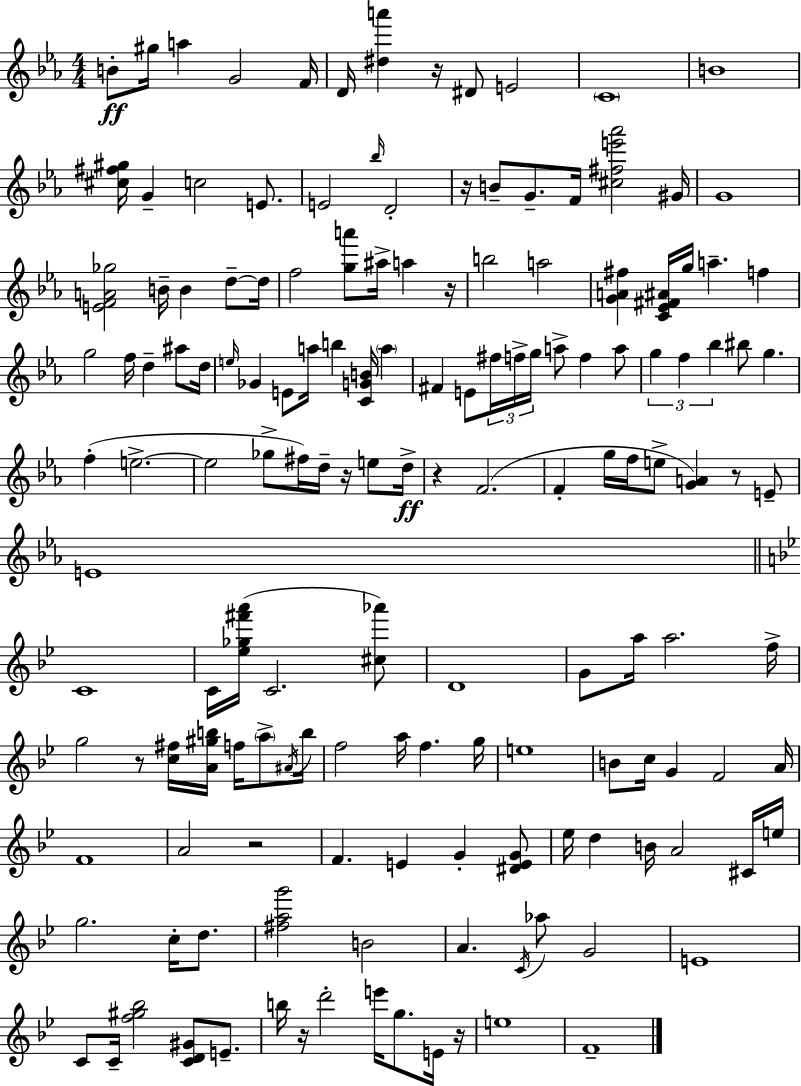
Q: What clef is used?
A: treble